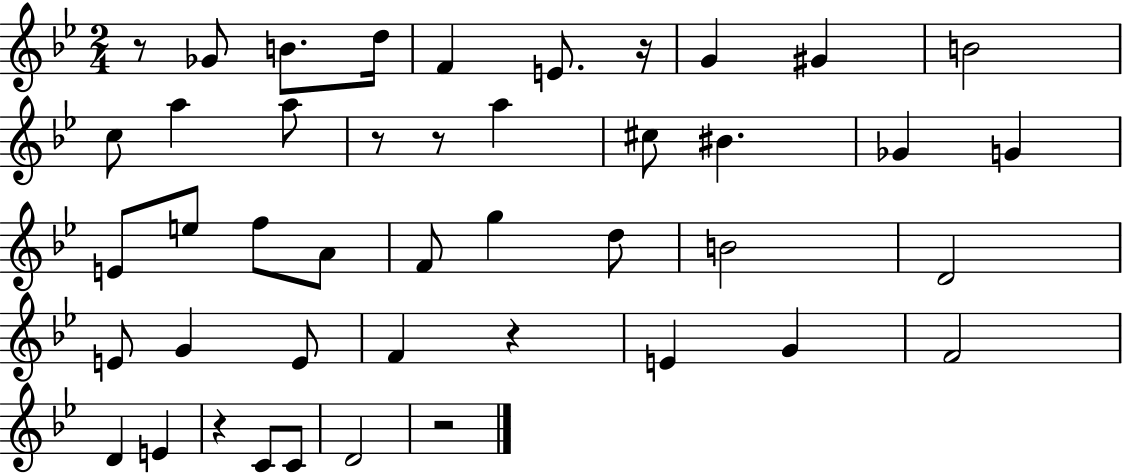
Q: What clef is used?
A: treble